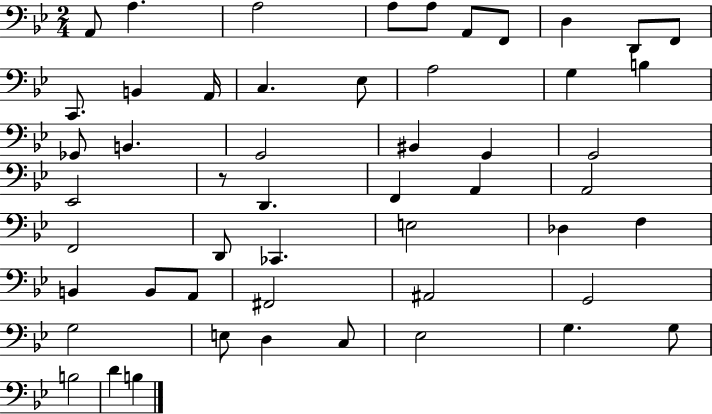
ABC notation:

X:1
T:
M:2/4
L:1/8
K:Bb clef=bass
A,, A,3 | A,4 | A, A, A,, F,, | D,2 D,, F,, |
C,,3/2 =B,,2 A,,/2 | C,3 E, | A,4 | G,2 =B,2 |
_G,, =B,,3 | G,,4 | ^B,,2 G,,2 | G,,4 |
E,,4 | z D,,3 | F,,2 A,,2 | A,,4 |
F,,4 | D,, _C,,3 | =E,4 | _D,2 F,2 |
=B,,2 =B,, A,, | ^F,,4 | ^A,,4 | G,,4 |
G,4 | =E, D,2 C, | E,4 | G,3 G, |
=B,4 | D2 =B,2 |]